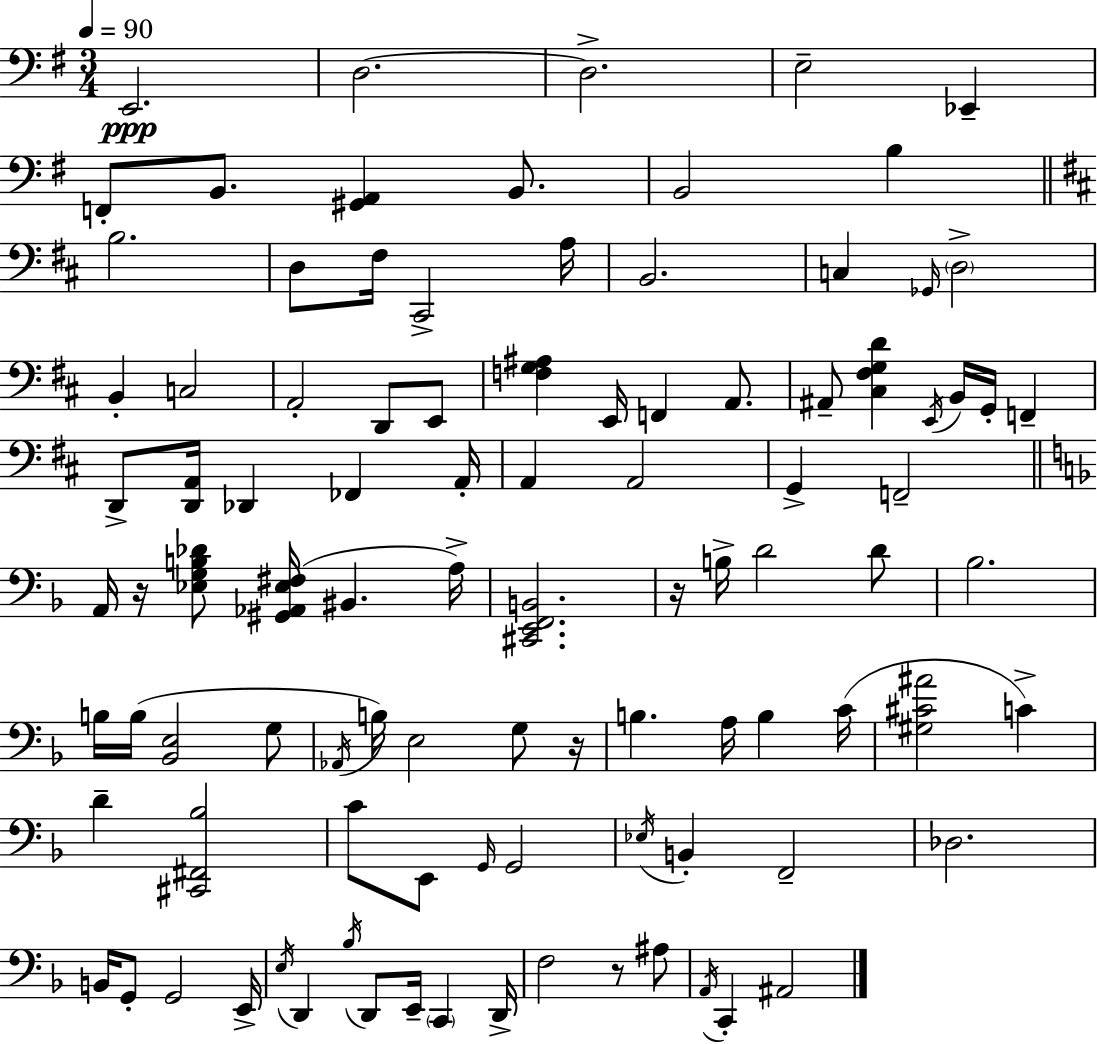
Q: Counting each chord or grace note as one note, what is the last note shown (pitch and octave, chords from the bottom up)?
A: A#2